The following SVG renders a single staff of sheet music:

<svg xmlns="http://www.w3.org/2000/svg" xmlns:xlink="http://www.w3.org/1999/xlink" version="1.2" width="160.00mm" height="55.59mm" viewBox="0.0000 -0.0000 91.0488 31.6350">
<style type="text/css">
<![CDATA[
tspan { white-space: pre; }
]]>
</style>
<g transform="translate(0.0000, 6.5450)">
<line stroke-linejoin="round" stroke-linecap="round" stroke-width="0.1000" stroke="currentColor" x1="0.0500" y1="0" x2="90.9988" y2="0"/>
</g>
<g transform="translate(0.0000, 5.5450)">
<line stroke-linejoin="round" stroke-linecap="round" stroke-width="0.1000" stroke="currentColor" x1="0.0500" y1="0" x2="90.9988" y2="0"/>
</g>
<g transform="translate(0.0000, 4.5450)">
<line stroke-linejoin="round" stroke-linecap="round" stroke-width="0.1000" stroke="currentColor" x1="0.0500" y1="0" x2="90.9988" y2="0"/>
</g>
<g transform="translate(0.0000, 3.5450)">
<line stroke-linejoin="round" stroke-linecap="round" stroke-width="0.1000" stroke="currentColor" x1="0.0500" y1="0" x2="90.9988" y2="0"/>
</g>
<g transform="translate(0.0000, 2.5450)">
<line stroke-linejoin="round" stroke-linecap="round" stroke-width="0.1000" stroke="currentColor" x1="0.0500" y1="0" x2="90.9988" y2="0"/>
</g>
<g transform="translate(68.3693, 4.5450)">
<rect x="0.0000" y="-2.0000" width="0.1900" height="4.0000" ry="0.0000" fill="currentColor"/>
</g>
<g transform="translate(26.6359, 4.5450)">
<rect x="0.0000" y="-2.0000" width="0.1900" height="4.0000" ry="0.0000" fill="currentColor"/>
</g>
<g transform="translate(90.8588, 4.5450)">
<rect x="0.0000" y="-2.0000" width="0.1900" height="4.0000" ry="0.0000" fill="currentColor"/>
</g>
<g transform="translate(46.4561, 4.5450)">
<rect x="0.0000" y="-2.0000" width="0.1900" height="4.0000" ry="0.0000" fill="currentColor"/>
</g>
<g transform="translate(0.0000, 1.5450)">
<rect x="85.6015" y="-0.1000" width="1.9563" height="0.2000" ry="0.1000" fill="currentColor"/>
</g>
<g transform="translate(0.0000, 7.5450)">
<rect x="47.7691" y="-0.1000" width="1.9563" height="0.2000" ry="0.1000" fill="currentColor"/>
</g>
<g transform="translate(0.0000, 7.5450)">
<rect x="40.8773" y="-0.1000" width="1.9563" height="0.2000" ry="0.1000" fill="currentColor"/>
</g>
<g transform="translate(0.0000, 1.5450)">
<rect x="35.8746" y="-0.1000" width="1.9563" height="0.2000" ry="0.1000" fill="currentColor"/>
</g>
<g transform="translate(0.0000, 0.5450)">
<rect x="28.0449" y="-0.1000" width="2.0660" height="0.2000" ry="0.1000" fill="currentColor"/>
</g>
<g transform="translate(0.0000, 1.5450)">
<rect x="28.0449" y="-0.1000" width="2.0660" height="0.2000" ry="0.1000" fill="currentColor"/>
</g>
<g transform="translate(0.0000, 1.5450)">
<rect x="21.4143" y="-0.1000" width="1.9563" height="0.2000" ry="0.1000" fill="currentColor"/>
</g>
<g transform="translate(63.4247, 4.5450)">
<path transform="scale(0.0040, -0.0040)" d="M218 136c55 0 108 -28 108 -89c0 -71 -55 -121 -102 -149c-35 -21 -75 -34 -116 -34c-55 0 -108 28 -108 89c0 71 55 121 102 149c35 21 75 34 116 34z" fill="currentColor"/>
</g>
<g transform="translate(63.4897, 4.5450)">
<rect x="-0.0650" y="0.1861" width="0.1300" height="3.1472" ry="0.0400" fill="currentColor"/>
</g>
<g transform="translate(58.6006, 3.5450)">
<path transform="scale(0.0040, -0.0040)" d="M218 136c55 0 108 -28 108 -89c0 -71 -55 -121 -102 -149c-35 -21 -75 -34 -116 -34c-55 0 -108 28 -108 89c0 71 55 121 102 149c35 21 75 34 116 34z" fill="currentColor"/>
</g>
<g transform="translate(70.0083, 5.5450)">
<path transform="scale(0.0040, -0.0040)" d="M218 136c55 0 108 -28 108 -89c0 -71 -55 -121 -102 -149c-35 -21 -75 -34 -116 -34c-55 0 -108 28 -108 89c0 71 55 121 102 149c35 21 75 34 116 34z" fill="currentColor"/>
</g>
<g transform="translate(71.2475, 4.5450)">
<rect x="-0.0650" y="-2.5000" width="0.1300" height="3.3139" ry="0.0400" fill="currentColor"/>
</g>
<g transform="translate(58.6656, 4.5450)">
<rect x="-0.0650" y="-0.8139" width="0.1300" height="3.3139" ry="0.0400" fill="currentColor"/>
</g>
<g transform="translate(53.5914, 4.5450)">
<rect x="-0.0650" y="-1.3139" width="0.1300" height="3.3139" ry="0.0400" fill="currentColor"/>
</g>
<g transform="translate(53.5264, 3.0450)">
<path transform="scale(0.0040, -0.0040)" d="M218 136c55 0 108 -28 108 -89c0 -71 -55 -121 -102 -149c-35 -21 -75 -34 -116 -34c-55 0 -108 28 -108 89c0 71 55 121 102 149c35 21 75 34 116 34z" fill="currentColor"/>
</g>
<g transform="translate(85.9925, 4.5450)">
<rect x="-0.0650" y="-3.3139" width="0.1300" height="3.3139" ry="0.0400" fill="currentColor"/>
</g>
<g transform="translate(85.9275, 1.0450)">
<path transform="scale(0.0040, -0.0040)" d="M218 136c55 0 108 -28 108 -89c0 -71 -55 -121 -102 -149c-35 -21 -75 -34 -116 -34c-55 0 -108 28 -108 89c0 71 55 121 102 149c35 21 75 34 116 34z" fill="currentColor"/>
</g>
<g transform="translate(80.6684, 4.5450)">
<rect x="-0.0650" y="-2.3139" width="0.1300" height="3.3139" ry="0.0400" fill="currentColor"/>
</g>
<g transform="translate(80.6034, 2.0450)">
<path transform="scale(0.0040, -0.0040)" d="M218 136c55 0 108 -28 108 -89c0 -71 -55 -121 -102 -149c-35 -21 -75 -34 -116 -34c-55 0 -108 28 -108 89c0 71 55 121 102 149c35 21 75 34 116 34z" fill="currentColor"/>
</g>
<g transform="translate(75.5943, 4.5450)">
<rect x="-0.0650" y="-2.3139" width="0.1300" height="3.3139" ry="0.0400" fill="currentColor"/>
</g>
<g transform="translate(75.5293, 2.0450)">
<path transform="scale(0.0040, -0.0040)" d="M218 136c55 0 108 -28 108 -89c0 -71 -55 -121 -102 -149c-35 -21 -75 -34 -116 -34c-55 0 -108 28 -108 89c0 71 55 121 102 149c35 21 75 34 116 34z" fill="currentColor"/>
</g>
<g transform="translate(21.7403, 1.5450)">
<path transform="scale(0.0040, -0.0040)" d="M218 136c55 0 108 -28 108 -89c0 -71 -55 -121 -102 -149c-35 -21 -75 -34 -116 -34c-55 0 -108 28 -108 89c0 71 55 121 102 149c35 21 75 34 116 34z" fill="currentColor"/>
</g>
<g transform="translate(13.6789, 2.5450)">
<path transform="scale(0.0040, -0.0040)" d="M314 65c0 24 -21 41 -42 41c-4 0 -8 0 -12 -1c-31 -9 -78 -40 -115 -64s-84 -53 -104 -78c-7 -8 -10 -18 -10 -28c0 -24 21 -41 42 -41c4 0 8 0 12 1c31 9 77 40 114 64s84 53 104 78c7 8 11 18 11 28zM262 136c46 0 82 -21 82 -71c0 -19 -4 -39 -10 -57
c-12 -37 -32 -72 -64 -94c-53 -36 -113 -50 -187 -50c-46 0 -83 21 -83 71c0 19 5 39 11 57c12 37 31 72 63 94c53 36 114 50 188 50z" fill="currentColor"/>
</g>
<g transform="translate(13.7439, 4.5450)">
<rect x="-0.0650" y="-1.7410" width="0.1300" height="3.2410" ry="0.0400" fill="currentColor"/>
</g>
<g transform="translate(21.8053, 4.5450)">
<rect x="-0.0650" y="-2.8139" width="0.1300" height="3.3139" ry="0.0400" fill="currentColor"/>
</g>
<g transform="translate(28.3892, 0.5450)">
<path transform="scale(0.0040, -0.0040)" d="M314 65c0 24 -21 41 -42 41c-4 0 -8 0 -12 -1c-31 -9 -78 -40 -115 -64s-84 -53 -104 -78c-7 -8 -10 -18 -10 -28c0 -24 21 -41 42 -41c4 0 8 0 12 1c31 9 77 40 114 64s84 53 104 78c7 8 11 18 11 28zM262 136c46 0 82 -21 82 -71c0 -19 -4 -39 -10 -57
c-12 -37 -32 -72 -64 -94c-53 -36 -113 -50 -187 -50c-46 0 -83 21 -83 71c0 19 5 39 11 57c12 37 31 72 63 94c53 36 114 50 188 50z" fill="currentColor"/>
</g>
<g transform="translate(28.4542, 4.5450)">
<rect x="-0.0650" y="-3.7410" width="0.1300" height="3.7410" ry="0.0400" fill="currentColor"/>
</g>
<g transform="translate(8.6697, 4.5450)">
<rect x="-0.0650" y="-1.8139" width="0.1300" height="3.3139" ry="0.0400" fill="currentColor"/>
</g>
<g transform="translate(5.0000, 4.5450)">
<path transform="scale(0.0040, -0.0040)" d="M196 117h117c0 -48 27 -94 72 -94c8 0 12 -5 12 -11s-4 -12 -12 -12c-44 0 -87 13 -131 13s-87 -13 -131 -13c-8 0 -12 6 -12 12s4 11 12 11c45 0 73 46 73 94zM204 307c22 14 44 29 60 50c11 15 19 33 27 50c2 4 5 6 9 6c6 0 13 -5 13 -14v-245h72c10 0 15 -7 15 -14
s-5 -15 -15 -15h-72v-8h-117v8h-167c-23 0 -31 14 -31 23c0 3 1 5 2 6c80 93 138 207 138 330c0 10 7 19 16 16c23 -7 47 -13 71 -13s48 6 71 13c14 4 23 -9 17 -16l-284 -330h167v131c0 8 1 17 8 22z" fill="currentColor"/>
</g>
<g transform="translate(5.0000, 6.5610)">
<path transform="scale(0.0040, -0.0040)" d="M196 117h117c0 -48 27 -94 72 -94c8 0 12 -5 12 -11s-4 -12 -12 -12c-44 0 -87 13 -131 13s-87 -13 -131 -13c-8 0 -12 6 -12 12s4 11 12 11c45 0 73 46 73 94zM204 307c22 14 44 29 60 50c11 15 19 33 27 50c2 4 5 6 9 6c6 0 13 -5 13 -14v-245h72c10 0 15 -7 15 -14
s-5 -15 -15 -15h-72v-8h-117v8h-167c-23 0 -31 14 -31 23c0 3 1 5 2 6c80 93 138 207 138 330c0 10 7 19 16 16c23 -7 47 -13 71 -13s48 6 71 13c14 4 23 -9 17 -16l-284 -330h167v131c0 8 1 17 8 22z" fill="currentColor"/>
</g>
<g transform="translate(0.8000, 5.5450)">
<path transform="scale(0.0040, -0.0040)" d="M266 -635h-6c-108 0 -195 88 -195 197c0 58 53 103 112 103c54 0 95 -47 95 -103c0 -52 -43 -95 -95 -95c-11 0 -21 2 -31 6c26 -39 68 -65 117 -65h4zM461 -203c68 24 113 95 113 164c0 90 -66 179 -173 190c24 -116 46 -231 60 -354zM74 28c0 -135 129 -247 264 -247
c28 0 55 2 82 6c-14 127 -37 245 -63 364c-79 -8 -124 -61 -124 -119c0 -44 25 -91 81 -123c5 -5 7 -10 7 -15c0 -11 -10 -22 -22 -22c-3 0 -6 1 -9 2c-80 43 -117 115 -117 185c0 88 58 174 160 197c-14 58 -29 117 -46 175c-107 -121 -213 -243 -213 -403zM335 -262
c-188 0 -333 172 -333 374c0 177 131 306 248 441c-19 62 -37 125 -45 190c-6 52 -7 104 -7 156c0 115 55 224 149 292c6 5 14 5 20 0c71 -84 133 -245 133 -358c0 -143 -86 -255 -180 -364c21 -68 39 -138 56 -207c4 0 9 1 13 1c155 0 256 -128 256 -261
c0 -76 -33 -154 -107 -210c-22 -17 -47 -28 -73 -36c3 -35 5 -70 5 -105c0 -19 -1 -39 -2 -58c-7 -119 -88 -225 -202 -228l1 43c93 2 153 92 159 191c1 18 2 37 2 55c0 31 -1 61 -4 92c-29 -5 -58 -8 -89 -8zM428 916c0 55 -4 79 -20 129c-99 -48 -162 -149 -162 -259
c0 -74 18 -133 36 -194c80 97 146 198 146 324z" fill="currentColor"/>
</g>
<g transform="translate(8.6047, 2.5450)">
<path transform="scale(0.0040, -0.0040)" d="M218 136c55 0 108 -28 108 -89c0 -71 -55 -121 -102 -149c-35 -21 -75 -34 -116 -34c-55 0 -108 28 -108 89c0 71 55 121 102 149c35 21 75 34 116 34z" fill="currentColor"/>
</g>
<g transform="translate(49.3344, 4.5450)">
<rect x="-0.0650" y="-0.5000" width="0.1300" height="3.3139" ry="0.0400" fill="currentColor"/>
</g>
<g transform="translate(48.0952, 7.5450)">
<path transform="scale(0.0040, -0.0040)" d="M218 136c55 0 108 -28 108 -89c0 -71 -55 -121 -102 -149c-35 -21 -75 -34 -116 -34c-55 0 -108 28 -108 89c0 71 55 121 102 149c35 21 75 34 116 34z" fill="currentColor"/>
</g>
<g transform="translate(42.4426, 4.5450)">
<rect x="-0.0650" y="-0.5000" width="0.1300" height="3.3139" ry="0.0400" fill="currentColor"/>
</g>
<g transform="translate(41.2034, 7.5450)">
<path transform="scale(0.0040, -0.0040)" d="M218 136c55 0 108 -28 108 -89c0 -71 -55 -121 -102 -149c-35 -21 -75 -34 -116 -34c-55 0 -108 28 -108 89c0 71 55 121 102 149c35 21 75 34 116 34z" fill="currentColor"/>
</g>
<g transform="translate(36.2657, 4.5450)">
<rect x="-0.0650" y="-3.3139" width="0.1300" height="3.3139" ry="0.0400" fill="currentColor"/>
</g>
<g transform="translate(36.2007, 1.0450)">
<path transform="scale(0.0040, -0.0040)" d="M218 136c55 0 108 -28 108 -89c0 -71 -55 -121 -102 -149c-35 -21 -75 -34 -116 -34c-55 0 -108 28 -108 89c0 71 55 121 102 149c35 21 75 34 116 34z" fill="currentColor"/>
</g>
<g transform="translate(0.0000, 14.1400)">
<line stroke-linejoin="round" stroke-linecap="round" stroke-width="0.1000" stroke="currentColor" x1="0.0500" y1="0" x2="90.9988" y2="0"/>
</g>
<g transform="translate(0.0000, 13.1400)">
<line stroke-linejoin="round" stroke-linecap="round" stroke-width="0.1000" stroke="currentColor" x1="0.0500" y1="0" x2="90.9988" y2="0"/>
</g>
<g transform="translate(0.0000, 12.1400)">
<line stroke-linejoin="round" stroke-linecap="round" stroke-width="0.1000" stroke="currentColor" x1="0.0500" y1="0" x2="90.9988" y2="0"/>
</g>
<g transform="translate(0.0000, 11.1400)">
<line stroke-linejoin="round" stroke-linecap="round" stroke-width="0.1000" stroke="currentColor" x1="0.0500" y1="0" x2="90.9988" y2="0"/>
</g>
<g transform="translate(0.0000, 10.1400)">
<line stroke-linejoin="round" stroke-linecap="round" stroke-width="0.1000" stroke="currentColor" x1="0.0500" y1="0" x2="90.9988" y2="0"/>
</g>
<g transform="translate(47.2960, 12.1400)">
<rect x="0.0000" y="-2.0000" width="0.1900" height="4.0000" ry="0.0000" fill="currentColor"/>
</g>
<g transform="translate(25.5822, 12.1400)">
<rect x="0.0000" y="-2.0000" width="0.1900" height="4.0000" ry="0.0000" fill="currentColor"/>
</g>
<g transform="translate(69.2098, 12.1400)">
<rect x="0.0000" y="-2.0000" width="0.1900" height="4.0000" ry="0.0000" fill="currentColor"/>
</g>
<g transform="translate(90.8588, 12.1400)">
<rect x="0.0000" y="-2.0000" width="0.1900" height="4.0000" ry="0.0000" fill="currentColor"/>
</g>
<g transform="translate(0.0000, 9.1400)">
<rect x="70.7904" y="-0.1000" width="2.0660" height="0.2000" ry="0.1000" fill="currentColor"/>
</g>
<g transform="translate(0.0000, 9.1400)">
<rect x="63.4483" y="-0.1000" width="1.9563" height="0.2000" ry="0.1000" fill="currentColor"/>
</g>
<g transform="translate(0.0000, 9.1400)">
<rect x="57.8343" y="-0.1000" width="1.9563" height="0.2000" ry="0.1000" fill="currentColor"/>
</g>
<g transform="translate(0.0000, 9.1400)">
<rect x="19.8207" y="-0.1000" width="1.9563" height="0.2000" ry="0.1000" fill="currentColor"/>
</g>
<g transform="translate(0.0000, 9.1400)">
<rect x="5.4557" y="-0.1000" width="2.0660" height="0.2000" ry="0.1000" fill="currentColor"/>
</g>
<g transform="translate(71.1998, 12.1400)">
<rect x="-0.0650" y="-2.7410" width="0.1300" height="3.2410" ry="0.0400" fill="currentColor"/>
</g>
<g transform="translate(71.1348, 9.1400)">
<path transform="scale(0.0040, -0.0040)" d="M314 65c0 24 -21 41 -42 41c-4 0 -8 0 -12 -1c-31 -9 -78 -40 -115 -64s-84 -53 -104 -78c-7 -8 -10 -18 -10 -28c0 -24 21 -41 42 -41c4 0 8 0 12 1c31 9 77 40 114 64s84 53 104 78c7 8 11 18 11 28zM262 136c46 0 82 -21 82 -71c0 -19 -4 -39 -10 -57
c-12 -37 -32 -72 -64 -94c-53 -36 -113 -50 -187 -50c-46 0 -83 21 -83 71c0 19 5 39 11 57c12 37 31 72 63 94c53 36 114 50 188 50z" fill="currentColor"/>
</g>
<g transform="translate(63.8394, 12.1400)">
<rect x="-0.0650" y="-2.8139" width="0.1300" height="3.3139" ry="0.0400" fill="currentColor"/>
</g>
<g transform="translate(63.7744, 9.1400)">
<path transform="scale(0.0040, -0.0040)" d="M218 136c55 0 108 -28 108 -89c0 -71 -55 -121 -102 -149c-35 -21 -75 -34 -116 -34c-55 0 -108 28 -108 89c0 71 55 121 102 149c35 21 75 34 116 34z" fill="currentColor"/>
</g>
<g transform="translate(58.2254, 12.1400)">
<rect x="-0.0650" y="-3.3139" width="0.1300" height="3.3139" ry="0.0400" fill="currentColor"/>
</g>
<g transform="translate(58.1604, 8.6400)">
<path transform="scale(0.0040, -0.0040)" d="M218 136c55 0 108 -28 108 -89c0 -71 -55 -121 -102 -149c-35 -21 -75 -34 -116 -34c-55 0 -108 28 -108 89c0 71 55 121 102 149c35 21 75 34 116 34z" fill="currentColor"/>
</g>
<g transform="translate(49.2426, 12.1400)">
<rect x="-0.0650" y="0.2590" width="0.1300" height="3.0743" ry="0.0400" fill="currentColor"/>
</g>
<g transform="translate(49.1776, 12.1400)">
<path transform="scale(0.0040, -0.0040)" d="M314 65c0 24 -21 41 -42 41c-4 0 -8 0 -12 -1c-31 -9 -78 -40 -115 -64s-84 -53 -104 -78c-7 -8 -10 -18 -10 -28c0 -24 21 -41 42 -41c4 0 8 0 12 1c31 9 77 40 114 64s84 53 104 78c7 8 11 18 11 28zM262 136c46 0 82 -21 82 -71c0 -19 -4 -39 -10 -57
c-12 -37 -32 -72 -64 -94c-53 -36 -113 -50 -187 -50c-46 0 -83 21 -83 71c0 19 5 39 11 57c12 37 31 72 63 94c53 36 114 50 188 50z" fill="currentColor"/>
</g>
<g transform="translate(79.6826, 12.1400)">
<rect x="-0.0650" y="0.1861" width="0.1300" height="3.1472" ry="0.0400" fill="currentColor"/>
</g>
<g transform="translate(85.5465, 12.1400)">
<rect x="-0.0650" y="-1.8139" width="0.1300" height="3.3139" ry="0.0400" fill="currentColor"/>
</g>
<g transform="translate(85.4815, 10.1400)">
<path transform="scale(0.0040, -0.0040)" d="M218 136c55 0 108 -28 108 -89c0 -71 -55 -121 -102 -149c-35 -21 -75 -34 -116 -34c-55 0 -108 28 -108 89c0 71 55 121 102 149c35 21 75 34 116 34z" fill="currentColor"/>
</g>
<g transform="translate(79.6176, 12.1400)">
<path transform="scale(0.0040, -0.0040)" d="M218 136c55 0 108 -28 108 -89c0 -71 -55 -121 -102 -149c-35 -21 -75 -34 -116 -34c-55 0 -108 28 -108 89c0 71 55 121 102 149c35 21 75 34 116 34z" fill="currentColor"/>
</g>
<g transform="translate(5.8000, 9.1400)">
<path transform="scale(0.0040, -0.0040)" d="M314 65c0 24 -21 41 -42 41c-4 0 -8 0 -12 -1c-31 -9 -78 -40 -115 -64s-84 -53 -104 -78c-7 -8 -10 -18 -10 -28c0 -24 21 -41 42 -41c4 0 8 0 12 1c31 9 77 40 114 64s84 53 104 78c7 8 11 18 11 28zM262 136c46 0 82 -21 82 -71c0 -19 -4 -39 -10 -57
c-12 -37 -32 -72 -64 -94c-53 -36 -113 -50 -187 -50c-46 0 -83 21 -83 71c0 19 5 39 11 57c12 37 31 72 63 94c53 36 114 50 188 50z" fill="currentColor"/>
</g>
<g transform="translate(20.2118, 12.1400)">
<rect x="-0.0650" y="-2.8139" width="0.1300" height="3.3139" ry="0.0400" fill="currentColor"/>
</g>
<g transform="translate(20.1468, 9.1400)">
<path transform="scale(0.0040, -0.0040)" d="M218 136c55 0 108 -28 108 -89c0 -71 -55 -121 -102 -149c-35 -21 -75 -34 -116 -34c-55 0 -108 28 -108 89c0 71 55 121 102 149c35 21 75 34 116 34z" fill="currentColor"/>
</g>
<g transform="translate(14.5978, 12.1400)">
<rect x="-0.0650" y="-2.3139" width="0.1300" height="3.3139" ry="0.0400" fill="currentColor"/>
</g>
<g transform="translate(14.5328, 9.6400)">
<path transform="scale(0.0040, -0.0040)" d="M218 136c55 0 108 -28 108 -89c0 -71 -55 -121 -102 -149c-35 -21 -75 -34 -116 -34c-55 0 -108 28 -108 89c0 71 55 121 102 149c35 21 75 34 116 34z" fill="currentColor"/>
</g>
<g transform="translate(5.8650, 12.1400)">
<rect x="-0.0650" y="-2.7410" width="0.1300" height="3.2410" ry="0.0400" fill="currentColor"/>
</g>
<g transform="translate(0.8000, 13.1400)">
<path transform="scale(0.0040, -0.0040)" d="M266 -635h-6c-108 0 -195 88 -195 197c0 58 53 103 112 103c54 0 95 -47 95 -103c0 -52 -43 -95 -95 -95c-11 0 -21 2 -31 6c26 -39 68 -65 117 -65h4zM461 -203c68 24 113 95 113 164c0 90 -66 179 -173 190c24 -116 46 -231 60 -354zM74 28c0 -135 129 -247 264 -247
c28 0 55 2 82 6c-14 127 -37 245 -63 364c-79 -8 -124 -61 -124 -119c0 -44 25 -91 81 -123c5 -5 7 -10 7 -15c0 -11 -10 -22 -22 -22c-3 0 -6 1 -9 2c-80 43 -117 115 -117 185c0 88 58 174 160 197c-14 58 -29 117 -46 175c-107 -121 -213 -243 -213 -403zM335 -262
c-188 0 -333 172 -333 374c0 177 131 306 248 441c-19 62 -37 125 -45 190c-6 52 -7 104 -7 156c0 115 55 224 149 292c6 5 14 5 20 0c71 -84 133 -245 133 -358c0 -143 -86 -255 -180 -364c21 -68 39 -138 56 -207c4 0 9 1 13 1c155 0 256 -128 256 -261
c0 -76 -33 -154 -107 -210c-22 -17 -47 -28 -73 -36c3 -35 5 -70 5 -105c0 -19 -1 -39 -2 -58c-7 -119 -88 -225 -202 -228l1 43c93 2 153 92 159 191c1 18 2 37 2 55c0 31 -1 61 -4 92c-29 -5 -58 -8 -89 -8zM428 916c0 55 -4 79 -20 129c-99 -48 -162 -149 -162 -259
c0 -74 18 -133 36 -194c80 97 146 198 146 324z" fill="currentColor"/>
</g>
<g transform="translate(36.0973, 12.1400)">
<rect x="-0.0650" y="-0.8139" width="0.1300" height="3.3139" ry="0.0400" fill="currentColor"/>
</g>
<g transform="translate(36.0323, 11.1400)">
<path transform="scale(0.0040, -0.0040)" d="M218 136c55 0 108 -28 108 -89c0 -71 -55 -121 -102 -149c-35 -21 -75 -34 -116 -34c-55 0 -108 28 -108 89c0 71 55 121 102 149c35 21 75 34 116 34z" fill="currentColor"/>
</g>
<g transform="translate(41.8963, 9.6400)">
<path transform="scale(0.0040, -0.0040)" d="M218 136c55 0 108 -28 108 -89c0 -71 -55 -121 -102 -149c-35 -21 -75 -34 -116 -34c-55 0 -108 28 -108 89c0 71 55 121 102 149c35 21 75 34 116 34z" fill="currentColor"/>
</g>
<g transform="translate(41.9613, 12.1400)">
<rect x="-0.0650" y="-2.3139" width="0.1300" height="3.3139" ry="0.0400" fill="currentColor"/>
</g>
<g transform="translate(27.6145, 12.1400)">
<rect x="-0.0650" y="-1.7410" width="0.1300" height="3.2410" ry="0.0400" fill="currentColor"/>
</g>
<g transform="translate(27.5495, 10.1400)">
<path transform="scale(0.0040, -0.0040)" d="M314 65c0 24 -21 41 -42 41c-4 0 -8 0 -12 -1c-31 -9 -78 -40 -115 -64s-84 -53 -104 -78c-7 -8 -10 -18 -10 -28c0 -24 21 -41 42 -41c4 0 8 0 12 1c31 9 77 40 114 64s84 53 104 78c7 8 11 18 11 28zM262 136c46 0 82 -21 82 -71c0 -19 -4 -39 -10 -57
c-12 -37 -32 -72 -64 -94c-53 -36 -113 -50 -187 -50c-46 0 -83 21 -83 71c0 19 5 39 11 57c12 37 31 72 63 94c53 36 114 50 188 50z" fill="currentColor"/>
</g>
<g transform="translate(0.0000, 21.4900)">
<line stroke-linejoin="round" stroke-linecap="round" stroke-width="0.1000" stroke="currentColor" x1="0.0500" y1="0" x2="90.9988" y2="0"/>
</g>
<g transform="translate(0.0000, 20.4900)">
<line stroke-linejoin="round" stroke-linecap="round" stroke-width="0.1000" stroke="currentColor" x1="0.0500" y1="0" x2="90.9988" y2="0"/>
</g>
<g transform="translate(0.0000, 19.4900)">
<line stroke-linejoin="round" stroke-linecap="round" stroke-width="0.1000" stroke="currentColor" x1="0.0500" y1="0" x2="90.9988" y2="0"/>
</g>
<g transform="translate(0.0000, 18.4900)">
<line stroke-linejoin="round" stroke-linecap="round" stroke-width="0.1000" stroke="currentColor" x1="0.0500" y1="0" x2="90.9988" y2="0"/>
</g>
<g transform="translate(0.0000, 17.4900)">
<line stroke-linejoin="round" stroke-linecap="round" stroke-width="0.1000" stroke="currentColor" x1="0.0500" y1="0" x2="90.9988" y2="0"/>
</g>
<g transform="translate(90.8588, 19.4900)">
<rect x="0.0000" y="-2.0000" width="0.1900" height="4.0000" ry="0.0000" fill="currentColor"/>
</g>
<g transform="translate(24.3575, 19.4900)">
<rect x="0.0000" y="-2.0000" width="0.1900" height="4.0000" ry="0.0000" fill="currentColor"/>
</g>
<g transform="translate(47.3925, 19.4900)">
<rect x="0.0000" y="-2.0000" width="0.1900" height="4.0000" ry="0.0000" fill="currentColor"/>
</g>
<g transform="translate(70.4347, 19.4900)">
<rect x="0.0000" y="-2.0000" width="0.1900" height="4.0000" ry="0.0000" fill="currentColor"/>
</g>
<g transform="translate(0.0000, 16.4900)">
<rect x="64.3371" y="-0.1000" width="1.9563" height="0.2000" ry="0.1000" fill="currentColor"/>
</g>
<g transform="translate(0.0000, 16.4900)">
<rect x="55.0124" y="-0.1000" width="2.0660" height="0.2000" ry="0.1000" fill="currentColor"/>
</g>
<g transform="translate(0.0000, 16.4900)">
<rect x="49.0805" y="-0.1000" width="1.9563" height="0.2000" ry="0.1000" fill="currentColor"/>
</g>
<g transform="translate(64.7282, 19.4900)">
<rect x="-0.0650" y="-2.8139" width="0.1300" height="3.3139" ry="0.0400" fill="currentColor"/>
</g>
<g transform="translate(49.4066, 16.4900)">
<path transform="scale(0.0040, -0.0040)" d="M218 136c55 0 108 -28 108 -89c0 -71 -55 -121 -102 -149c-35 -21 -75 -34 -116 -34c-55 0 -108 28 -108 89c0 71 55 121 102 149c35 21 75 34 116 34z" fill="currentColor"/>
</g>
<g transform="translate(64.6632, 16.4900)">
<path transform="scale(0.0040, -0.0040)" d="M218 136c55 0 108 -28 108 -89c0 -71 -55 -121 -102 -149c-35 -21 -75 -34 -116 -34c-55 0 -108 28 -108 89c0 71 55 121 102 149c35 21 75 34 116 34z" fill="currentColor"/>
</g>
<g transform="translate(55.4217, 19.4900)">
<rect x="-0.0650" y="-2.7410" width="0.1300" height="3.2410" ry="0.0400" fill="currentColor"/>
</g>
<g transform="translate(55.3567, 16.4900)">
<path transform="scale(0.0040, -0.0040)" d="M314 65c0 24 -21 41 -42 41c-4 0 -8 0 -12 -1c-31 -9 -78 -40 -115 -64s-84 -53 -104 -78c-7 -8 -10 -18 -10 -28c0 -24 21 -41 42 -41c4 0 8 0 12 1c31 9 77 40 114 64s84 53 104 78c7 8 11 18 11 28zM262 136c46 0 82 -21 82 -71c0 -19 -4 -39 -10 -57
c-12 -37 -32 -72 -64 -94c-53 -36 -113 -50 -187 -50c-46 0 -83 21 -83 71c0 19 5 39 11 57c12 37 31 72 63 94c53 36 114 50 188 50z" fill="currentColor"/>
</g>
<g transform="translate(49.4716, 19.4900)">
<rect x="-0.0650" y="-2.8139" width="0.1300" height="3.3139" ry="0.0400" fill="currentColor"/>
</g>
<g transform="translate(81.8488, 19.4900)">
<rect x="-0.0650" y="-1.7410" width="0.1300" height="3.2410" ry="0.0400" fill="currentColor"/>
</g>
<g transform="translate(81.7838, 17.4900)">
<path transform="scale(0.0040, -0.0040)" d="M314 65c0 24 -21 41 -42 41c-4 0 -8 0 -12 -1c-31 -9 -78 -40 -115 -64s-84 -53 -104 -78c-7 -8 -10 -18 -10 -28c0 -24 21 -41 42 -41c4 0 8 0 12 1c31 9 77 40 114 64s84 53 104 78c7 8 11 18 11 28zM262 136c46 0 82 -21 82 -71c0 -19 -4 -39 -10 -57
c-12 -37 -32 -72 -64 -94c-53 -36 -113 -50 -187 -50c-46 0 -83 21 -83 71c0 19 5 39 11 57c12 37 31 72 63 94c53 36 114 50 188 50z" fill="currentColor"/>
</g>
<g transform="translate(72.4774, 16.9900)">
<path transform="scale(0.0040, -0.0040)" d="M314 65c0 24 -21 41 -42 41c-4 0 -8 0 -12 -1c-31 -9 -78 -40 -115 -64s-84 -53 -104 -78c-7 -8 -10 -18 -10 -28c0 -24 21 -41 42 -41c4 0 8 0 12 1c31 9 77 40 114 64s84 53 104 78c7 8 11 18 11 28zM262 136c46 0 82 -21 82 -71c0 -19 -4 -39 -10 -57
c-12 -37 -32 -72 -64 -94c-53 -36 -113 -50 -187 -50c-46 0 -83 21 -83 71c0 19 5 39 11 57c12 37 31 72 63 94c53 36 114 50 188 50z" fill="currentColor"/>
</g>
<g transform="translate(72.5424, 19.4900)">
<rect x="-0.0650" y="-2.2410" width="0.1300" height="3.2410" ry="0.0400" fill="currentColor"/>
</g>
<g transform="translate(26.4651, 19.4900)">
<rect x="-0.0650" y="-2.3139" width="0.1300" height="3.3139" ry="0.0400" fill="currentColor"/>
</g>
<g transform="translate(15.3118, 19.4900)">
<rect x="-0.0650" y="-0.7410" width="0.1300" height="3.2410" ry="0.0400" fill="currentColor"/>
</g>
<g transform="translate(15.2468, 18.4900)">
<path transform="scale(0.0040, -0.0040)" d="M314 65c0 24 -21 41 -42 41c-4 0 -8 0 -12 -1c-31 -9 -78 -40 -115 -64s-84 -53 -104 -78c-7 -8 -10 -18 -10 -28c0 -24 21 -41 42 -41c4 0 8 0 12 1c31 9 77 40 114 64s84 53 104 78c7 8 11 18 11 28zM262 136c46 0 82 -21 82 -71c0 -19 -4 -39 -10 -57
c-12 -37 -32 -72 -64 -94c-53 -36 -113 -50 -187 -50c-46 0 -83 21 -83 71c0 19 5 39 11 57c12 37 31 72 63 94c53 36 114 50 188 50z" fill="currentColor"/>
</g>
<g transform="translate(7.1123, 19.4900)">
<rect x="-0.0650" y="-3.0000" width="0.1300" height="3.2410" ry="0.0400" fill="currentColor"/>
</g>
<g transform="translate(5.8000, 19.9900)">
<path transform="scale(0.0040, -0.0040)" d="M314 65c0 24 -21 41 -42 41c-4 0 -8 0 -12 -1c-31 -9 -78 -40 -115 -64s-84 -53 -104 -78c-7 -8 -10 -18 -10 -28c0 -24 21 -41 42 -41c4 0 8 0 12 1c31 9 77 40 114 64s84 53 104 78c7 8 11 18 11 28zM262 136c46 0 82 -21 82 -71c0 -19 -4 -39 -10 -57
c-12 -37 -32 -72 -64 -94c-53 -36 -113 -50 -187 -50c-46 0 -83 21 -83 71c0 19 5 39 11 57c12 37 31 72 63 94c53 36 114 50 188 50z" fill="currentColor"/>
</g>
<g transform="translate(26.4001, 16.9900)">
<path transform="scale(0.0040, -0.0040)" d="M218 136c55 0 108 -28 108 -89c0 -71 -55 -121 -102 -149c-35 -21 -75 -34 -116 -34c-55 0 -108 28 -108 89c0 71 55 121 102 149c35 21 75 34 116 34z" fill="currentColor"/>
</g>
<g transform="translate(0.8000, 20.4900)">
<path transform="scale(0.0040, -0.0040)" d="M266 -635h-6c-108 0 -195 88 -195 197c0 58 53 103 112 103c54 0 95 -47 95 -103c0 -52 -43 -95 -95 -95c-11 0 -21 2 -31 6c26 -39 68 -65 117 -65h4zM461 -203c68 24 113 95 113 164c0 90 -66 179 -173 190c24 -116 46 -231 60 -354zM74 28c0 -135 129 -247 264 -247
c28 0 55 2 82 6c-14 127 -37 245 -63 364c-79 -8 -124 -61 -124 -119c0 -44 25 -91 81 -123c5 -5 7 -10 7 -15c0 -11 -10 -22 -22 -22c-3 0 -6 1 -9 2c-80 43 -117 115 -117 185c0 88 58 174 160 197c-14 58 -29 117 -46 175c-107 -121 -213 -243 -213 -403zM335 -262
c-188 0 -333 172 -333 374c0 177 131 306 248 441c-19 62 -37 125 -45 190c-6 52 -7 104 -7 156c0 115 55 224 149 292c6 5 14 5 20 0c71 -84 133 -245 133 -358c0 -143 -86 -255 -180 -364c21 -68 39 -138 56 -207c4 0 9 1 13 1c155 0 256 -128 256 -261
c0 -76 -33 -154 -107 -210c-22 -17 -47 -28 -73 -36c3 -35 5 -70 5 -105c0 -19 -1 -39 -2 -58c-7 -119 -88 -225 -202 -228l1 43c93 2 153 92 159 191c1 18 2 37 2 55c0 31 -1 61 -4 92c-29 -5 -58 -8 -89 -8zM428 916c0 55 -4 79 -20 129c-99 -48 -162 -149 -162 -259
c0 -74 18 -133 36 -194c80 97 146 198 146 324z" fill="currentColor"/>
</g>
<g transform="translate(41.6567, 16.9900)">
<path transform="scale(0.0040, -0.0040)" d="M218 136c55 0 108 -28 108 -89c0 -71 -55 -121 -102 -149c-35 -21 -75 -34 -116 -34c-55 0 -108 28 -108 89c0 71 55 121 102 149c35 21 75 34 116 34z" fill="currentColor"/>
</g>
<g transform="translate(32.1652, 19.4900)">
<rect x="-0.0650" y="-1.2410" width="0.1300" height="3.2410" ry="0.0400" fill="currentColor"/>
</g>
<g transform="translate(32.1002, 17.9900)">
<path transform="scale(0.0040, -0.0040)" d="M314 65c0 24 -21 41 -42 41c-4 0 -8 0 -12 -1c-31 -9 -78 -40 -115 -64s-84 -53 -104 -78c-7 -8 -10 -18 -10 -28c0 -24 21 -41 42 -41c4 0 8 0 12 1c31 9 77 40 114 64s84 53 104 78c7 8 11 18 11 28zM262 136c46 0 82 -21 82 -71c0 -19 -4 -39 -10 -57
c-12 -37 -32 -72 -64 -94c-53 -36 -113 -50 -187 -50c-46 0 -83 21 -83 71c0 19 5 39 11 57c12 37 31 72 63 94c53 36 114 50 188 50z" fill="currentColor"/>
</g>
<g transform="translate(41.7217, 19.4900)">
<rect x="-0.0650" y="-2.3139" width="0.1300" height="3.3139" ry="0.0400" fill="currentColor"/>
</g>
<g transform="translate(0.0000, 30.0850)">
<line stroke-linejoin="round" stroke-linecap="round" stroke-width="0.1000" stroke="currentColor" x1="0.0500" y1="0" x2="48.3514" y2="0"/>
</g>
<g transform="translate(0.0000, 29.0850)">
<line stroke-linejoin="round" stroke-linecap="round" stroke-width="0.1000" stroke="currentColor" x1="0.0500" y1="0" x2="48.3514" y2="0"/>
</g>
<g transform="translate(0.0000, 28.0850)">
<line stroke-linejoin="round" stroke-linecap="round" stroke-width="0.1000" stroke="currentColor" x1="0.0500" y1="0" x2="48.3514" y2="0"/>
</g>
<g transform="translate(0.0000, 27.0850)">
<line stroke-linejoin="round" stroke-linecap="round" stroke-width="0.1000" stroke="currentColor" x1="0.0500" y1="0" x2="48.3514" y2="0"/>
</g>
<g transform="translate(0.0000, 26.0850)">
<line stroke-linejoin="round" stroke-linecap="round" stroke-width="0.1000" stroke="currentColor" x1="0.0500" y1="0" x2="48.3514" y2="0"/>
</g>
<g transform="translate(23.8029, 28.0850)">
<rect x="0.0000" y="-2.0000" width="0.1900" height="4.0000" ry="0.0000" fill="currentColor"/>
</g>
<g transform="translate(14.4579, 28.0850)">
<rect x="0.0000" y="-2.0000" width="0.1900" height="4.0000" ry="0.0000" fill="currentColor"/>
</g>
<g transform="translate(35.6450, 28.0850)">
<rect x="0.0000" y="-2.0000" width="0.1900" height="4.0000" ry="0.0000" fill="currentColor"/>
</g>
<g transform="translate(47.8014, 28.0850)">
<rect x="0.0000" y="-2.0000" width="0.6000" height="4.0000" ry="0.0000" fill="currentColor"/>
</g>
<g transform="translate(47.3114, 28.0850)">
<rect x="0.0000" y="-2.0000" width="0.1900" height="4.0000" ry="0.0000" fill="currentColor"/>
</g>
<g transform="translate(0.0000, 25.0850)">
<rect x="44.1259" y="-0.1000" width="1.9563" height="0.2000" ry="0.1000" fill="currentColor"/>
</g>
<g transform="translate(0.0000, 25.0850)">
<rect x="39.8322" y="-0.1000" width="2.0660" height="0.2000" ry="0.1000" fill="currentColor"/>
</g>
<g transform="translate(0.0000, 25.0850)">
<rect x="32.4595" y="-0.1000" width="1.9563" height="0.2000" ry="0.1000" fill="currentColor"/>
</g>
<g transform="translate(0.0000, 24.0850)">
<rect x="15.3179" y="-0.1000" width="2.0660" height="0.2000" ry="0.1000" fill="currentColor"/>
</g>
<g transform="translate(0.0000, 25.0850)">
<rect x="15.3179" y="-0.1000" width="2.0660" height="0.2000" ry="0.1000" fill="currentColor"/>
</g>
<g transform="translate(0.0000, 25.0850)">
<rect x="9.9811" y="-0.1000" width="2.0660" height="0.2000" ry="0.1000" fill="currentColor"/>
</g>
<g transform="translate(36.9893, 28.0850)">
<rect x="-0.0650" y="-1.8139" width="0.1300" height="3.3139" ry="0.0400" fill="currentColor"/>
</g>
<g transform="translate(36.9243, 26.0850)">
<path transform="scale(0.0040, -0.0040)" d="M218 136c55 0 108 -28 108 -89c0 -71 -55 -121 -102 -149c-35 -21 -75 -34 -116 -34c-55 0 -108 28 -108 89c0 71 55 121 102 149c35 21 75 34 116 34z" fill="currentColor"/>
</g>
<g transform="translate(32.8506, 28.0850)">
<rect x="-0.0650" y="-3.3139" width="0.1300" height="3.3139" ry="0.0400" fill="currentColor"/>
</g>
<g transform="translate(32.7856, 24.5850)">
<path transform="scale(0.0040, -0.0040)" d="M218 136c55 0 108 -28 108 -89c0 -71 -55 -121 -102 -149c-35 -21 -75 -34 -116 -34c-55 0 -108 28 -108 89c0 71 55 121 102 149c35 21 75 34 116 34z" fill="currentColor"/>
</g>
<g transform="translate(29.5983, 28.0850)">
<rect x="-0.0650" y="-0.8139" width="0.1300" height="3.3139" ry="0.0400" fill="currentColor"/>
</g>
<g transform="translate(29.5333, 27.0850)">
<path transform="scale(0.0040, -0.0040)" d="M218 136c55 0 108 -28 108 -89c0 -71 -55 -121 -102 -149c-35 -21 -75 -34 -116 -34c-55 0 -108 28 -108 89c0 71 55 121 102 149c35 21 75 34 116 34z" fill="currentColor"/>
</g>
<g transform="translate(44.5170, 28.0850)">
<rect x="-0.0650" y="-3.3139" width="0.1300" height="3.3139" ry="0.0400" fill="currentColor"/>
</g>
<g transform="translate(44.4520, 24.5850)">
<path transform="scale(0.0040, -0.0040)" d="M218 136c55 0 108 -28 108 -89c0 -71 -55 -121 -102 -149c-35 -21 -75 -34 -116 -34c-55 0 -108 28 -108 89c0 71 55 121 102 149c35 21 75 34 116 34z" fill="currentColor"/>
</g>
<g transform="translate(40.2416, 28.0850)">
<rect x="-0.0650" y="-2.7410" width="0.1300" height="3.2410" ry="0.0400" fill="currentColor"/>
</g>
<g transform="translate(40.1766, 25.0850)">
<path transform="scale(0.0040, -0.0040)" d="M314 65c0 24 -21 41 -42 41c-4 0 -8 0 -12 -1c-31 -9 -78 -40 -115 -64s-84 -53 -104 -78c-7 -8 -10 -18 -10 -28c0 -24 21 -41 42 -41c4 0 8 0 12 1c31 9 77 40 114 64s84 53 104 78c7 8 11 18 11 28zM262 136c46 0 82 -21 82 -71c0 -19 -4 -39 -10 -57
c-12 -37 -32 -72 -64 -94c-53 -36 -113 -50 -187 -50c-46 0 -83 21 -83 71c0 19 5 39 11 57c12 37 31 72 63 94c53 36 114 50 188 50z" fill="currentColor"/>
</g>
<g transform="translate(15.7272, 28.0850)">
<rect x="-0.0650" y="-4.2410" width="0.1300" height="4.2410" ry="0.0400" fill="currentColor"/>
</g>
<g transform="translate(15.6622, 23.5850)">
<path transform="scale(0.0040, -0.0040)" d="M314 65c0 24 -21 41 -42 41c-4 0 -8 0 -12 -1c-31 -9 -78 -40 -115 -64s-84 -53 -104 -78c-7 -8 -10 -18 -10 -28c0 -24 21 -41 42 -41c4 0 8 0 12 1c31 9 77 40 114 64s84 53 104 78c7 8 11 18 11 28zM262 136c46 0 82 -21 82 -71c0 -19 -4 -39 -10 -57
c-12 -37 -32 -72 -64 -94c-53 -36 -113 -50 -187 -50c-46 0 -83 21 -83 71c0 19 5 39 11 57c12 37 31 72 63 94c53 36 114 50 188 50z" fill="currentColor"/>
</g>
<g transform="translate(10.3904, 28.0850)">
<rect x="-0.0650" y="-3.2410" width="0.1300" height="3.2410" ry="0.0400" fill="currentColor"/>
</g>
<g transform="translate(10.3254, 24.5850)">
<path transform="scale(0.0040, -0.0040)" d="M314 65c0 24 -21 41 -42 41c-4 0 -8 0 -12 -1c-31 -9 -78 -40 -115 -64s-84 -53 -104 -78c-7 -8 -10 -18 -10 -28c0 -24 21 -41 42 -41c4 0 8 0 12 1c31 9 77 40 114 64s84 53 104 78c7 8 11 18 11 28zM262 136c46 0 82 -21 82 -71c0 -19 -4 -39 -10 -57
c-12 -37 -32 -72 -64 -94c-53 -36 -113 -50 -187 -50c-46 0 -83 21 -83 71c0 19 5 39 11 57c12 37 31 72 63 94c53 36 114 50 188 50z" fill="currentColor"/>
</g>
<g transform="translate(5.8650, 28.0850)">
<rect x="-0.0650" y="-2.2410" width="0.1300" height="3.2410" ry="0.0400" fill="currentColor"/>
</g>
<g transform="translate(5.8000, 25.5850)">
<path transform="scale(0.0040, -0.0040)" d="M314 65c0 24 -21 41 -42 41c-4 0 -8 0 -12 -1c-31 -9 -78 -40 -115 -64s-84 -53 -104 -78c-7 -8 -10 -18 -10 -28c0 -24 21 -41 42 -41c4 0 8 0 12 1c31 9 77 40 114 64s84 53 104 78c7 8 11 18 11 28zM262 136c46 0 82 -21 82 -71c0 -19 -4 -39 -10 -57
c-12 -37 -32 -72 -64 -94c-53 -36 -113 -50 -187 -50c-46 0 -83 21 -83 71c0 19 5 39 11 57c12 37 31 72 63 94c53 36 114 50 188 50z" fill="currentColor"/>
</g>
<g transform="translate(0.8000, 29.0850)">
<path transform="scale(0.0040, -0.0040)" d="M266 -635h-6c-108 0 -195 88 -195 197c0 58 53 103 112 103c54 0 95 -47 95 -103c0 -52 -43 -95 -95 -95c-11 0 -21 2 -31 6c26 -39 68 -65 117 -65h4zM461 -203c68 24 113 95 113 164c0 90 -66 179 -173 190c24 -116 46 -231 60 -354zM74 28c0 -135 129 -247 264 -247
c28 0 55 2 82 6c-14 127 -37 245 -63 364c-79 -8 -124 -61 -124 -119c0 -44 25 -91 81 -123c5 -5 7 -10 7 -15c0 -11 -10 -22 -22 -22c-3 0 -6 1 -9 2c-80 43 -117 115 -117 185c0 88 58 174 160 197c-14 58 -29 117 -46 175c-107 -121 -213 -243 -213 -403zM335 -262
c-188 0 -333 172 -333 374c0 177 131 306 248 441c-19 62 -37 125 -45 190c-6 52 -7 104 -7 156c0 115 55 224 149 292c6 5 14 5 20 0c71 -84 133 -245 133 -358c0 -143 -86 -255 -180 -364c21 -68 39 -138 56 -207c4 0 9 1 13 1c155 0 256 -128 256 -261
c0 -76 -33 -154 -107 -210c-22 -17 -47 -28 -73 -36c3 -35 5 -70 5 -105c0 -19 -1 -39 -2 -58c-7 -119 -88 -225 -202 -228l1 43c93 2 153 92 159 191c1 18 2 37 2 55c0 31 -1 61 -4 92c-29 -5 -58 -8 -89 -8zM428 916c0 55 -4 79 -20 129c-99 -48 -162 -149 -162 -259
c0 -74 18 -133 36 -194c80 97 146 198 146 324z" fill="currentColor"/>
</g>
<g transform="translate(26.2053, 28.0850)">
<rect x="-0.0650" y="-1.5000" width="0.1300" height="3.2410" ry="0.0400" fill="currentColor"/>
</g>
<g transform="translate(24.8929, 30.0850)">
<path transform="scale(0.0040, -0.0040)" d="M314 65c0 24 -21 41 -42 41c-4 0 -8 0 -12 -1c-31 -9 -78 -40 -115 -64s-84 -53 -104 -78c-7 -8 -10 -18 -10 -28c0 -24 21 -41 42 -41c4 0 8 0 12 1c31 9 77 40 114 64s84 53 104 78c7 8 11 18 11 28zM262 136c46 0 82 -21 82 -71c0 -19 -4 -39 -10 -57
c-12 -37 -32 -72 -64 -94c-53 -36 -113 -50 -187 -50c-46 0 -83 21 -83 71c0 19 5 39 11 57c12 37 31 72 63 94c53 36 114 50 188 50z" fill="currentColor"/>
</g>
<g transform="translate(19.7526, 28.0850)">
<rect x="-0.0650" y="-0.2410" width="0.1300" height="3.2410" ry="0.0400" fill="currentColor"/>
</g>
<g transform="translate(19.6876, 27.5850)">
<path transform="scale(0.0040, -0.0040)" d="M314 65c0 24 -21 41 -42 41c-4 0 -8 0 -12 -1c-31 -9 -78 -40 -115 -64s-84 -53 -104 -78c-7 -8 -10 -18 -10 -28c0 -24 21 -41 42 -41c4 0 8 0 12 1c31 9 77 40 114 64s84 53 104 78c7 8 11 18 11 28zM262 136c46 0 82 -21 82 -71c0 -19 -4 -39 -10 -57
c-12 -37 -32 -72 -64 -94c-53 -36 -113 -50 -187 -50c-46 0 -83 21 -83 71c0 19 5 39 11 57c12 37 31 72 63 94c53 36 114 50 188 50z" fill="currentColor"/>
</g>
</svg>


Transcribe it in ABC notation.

X:1
T:
M:4/4
L:1/8
K:C
f2 f4 a2 | c'4 b2 C2 | C2 e2 d2 B2 | G2 g2 g2 b2 |
a4 g2 a2 | f4 d2 g2 | B4 b2 a2 | a4 B2 f2 |
A4 d4 | g2 e4 g2 | a2 a4 a2 | g4 f4 |
g4 b4 | d'4 c4 | E4 d2 b2 | f2 a4 b2 |]